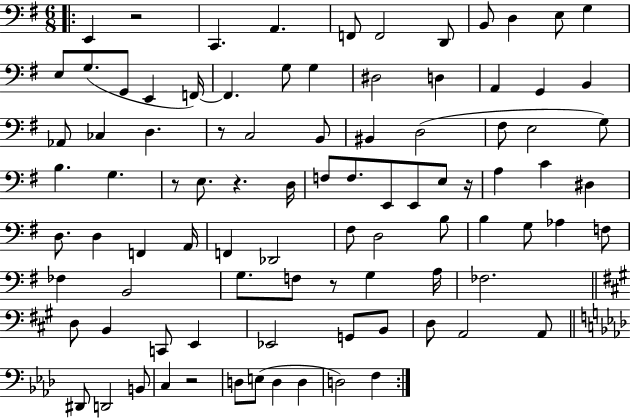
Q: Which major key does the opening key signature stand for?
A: G major